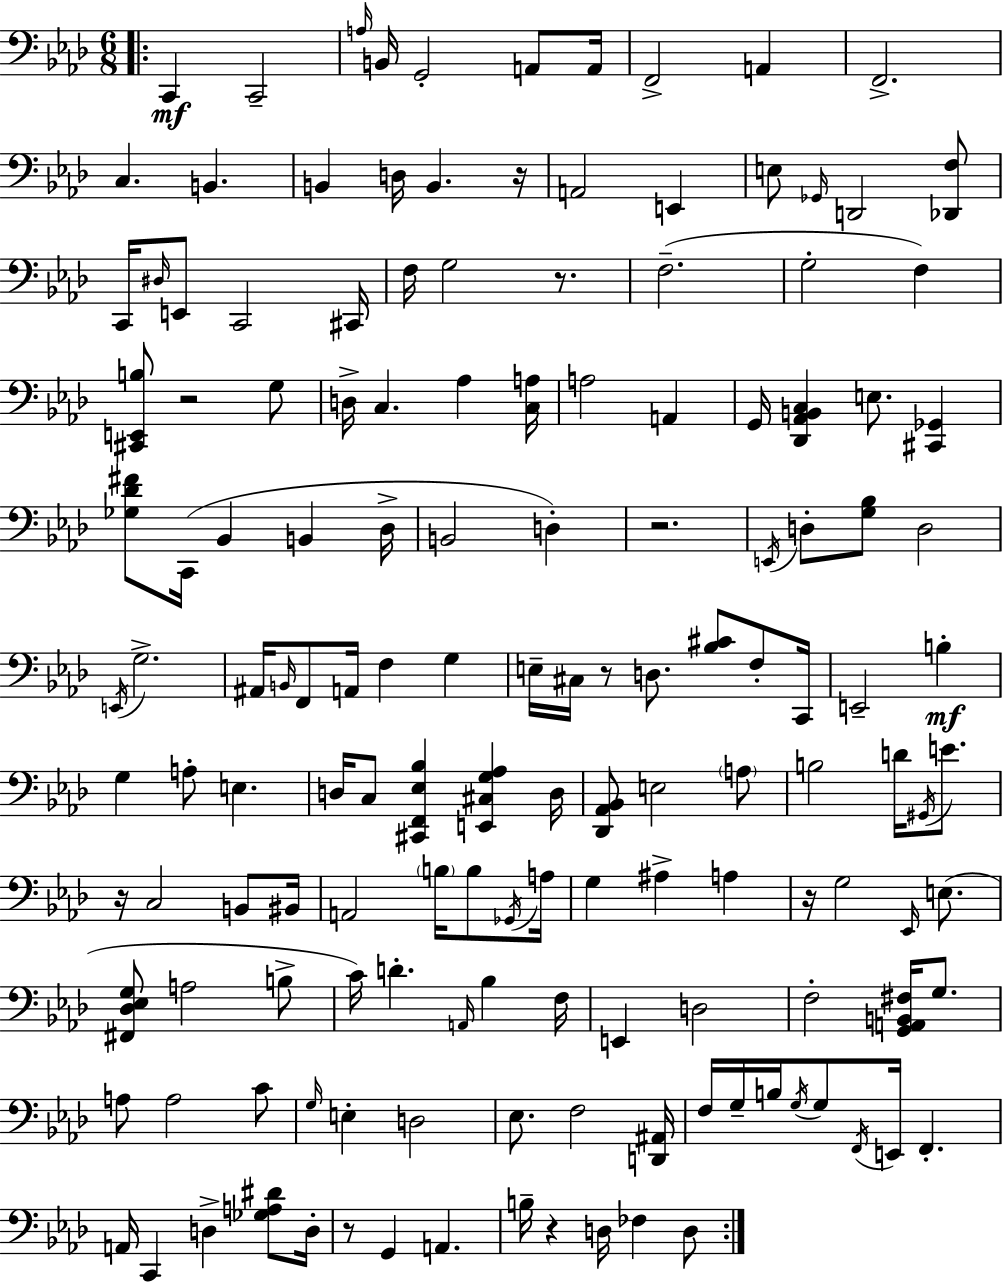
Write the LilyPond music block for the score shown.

{
  \clef bass
  \numericTimeSignature
  \time 6/8
  \key f \minor
  \repeat volta 2 { \bar ".|:" c,4\mf c,2-- | \grace { a16 } b,16 g,2-. a,8 a,16 | f,2-> a,4 | f,2.-> | \break c4. b,4. | b,4 d16 b,4. r16 | a,2 e,4 | e8 \grace { ges,16 } d,2 <des, f>8 | \break c,16 \grace { dis16 } e,8 c,2 cis,16 | f16 g2 r8. | f2.--( | g2-. f4) | \break <cis, e, b>8 r2 g8 | d16-> c4. aes4 <c a>16 | a2 a,4 | g,16 <des, aes, b, c>4 e8. <cis, ges,>4 | \break <ges des' fis'>8 c,16( bes,4 b,4 des16-> | b,2 d4-.) | r2. | \acciaccatura { e,16 } d8-. <g bes>8 d2 | \break \acciaccatura { e,16 } g2.-> | ais,16 \grace { b,16 } f,8 a,16 f4 g4 | e16-- cis16 r8 d8. <bes cis'>8 f8-. c,16 | e,2-- b4-.\mf | \break g4 a8-. e4. | d16 c8 <cis, f, ees bes>4 <e, cis g aes>4 d16 | <des, aes, bes,>8 e2 \parenthesize a8 | b2 d'16 \acciaccatura { gis,16 } e'8. | \break r16 c2 b,8 bis,16 | a,2 \parenthesize b16 b8 \acciaccatura { ges,16 } a16 | g4 ais4-> a4 | r16 g2 \grace { ees,16 } e8.( | \break <fis, des ees g>8 a2 b8-> | c'16) d'4.-. \grace { a,16 } bes4 f16 | e,4 d2 | f2-. <g, a, b, fis>16 g8. | \break a8 a2 c'8 | \grace { g16 } e4-. d2 | ees8. f2 <d, ais,>16 | f16 g16-- b16 \acciaccatura { g16 } g8 \acciaccatura { f,16 } e,16 f,4.-. | \break a,16 c,4 d4-> <ges a dis'>8 d16-. | r8 g,4 a,4. | b16-- r4 d16 fes4 d8 | }
}